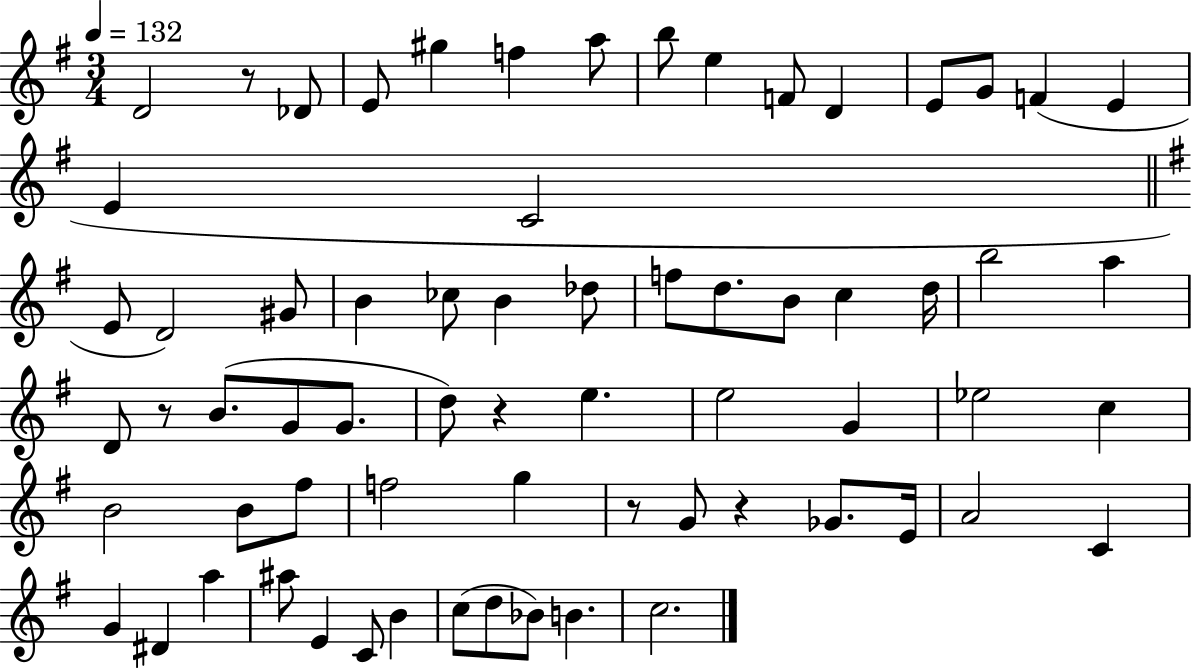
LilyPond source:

{
  \clef treble
  \numericTimeSignature
  \time 3/4
  \key g \major
  \tempo 4 = 132
  d'2 r8 des'8 | e'8 gis''4 f''4 a''8 | b''8 e''4 f'8 d'4 | e'8 g'8 f'4( e'4 | \break e'4 c'2 | \bar "||" \break \key e \minor e'8 d'2) gis'8 | b'4 ces''8 b'4 des''8 | f''8 d''8. b'8 c''4 d''16 | b''2 a''4 | \break d'8 r8 b'8.( g'8 g'8. | d''8) r4 e''4. | e''2 g'4 | ees''2 c''4 | \break b'2 b'8 fis''8 | f''2 g''4 | r8 g'8 r4 ges'8. e'16 | a'2 c'4 | \break g'4 dis'4 a''4 | ais''8 e'4 c'8 b'4 | c''8( d''8 bes'8) b'4. | c''2. | \break \bar "|."
}